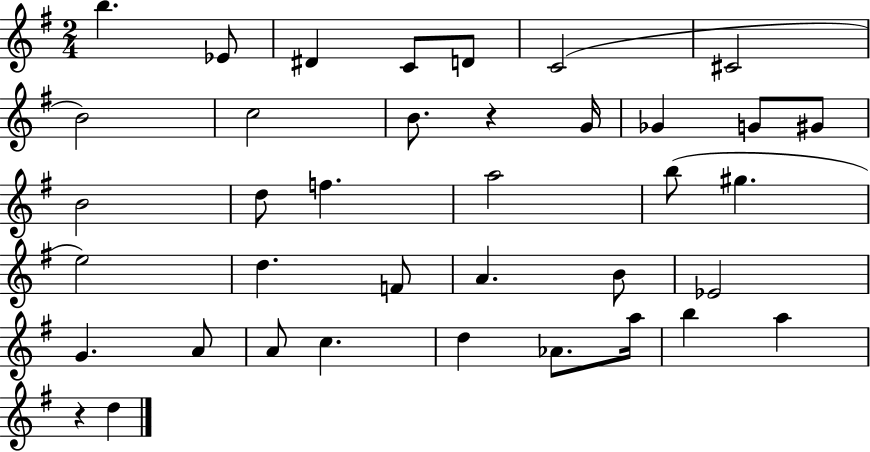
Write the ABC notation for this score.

X:1
T:
M:2/4
L:1/8
K:G
b3 _E | ^D2 C =D | (C4 | ^C4 |
B4) | c4 | B3/2 z2 G/2 | _G2 =G ^G |
B4 | d =f3 | a4 | (b ^g3 |
e4) | d3 =F | A3 B | _E4 |
G3 A | A c3 | d2 _A3/2 =a/2 | b2 a2 |
z2 d2 |]